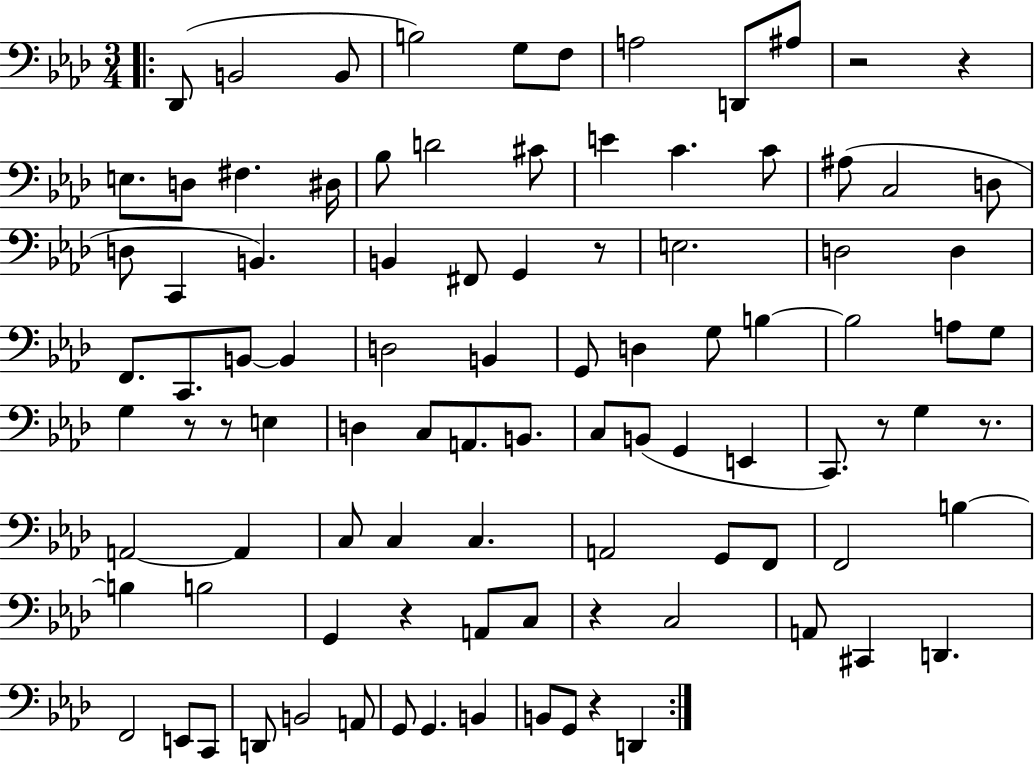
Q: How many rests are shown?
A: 10